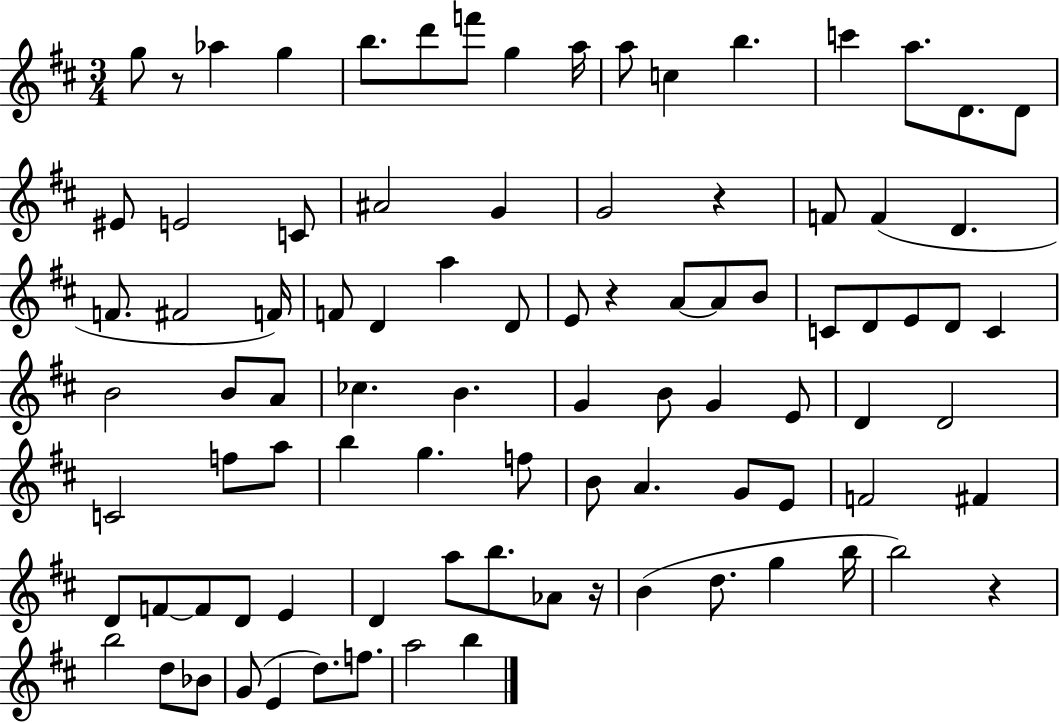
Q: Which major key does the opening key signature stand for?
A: D major